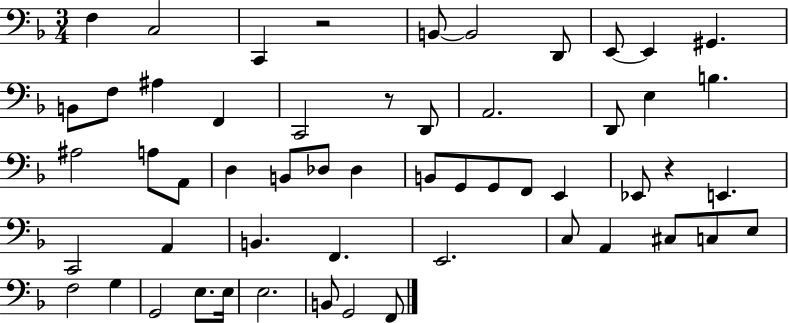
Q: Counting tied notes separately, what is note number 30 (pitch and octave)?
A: F2